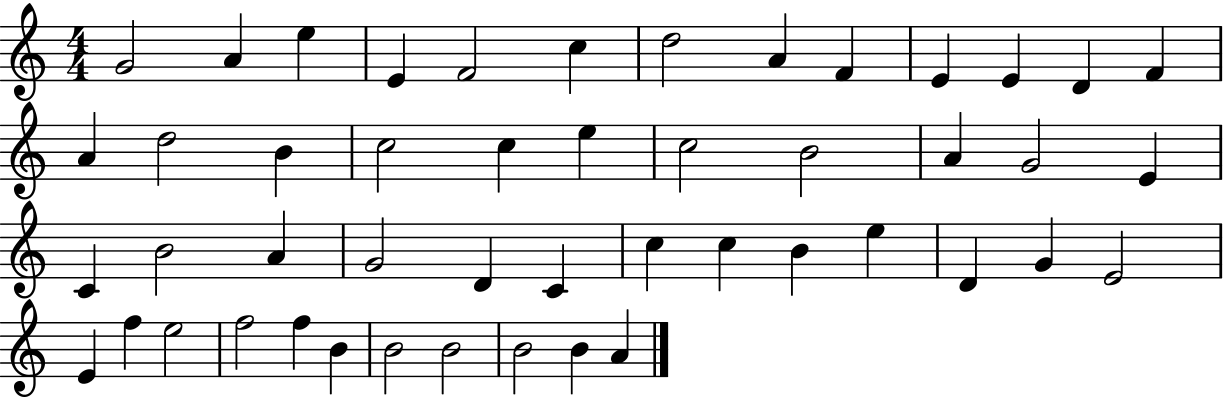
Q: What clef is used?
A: treble